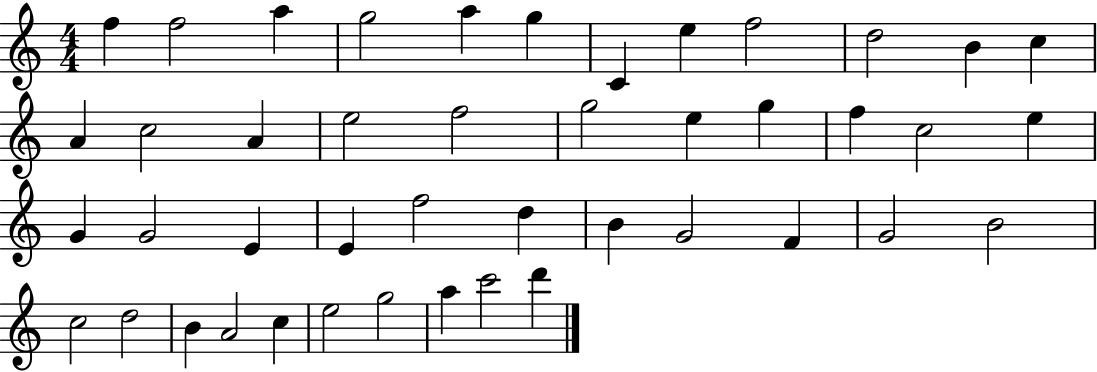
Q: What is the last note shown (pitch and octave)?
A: D6